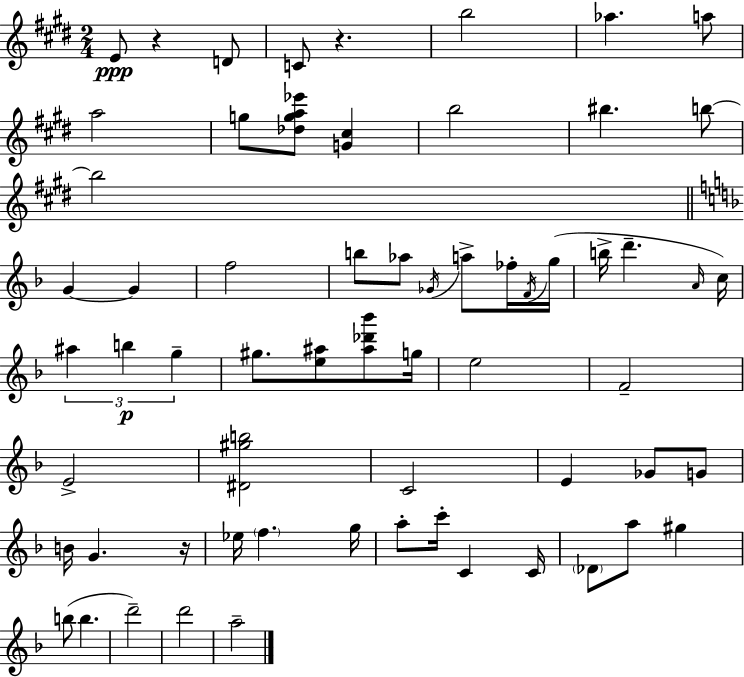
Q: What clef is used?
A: treble